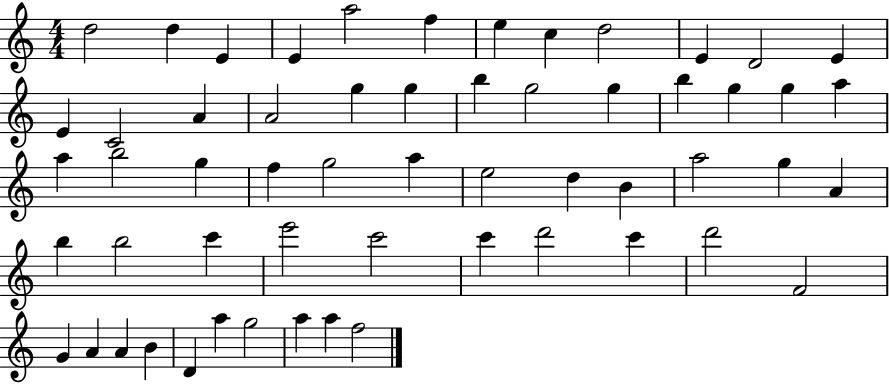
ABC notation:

X:1
T:
M:4/4
L:1/8
K:C
d4 d2 E2 | E2 a4 f2 | e2 c2 d4 | E2 D4 E2 |
E2 C4 A2 | A4 g2 g2 | b2 g4 g2 | b2 g2 g2 a2 |
a2 b4 g2 | f2 g4 a2 | e4 d2 B2 | a4 g2 A2 |
b2 b4 c'2 | e'4 c'4 | c'2 d'4 c'2 | d'4 F4 |
G2 A2 A2 B2 | D2 a2 g4 | a2 a2 f4 |]